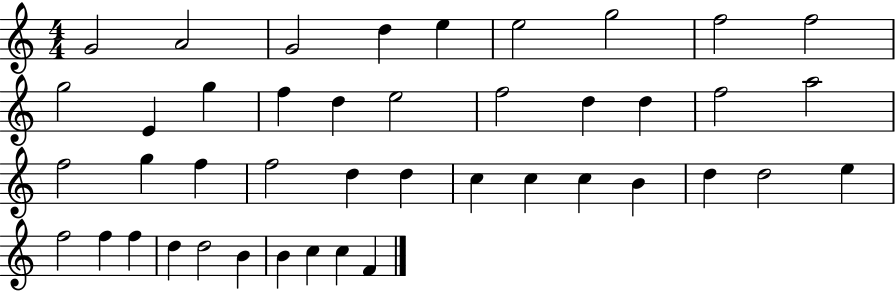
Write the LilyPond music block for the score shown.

{
  \clef treble
  \numericTimeSignature
  \time 4/4
  \key c \major
  g'2 a'2 | g'2 d''4 e''4 | e''2 g''2 | f''2 f''2 | \break g''2 e'4 g''4 | f''4 d''4 e''2 | f''2 d''4 d''4 | f''2 a''2 | \break f''2 g''4 f''4 | f''2 d''4 d''4 | c''4 c''4 c''4 b'4 | d''4 d''2 e''4 | \break f''2 f''4 f''4 | d''4 d''2 b'4 | b'4 c''4 c''4 f'4 | \bar "|."
}